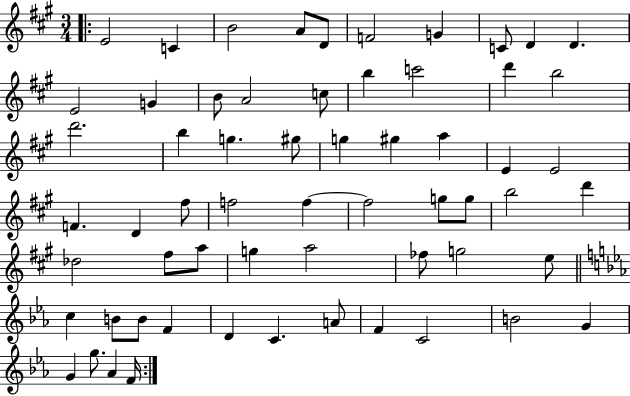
E4/h C4/q B4/h A4/e D4/e F4/h G4/q C4/e D4/q D4/q. E4/h G4/q B4/e A4/h C5/e B5/q C6/h D6/q B5/h D6/h. B5/q G5/q. G#5/e G5/q G#5/q A5/q E4/q E4/h F4/q. D4/q F#5/e F5/h F5/q F5/h G5/e G5/e B5/h D6/q Db5/h F#5/e A5/e G5/q A5/h Fb5/e G5/h E5/e C5/q B4/e B4/e F4/q D4/q C4/q. A4/e F4/q C4/h B4/h G4/q G4/q G5/e. Ab4/q F4/s